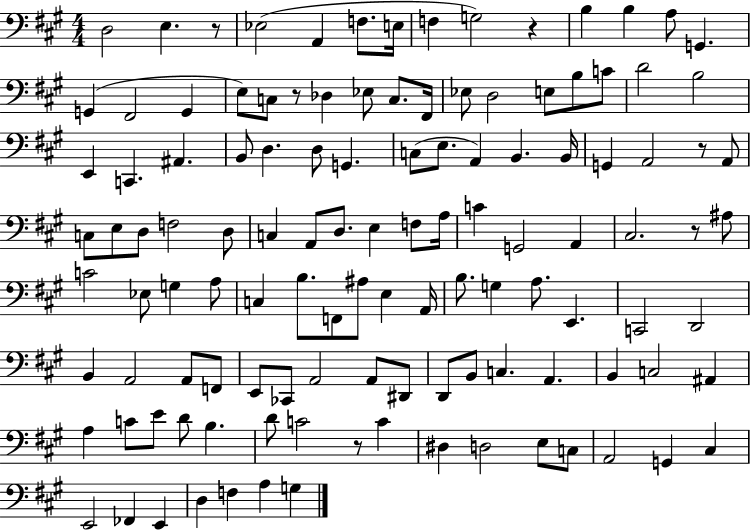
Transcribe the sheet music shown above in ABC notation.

X:1
T:
M:4/4
L:1/8
K:A clef=bass
D,4 E,3 z | (_E,4 A,,2 =F,3/2 =E,/2 | =F,2 =G,4) z2 | B,2 B,2 A, =G,,3 |
(=G,,2 F,,4 =G,,2 | E,) =C, z _D,2 _E, =C,3/2 F,,/2 | _E, D,4 =E, B, =C | D4 B,4 |
E,,2 =C,,3 ^A,,3 | B,, D,3 D, =G,,3 | (=C, E,3/2 A,,2) B,,3 B,,/2 | =G,,2 A,,4 z A,, |
=C, E, D, =F,4 D, | =C,2 A,, D,3/2 E,2 =F, A,/2 | =C2 =G,,4 A,,2 | C,6 z ^A, |
=C4 _E, =G,2 A, | =C,2 B,3/2 =F,, ^A, E,2 =A,,/2 | B,3/2 =G,2 A,3/2 E,,3 | =C,,4 D,,4 |
B,,2 A,,4 A,, =F,, | E,, _C,, A,,4 A,, ^D,, | D,, B,, =C,3 A,,3 | B,,2 =C,4 ^A,,2 |
A,2 =C E D B,3 | D =C4 z =C2 | ^D,2 =D,4 E, =C, | A,,4 =G,,2 C,2 |
E,,4 _F,,2 E,,2 | D,2 =F,2 A,2 =G,2 |]